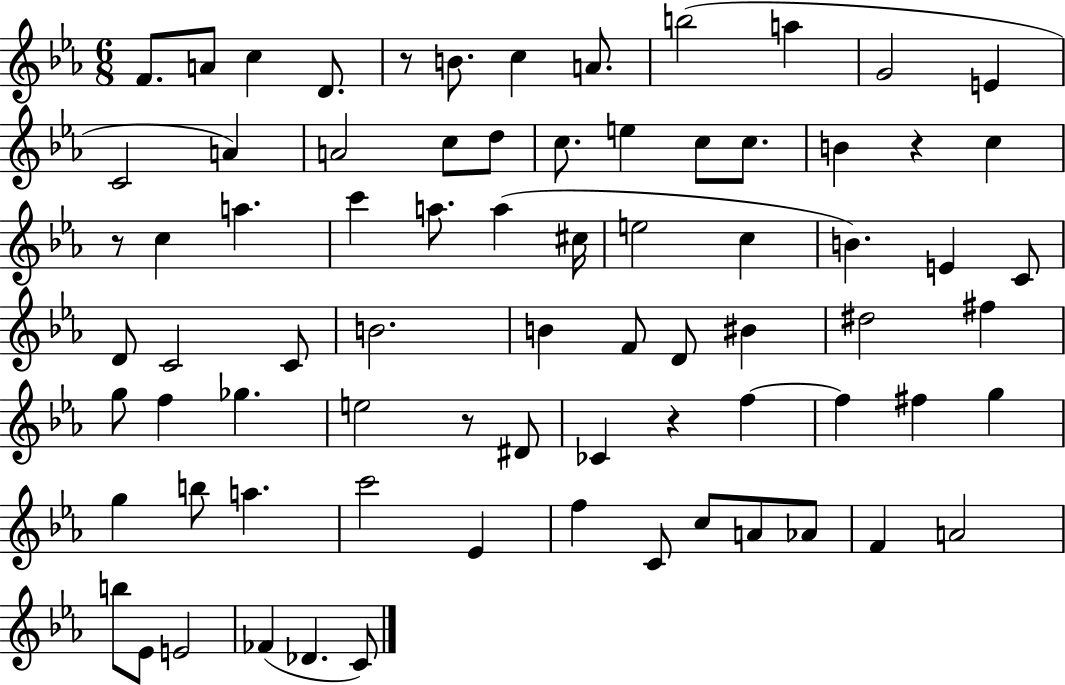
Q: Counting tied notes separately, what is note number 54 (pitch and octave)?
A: G5